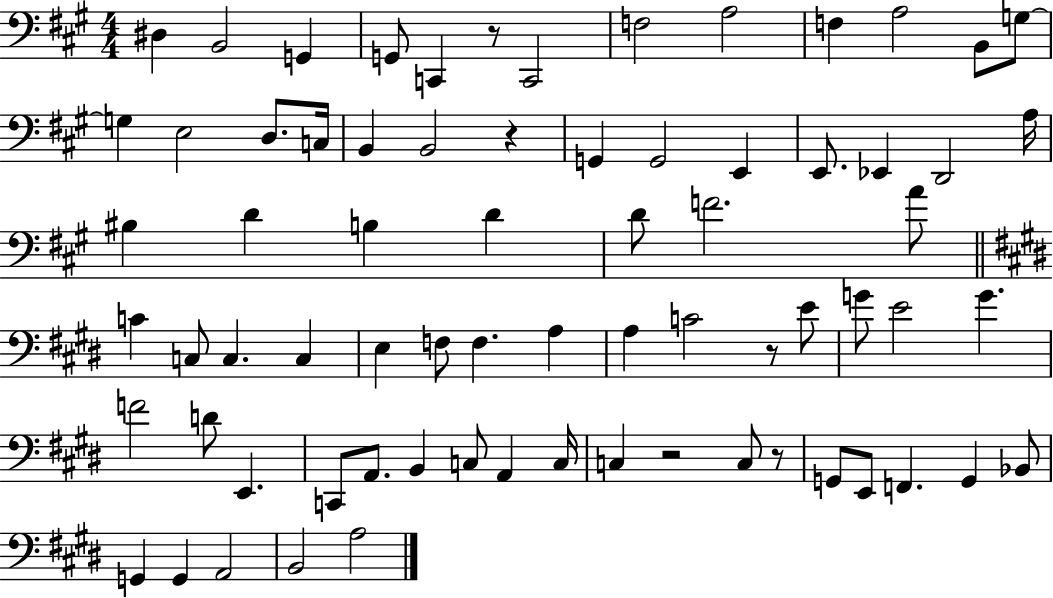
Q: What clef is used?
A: bass